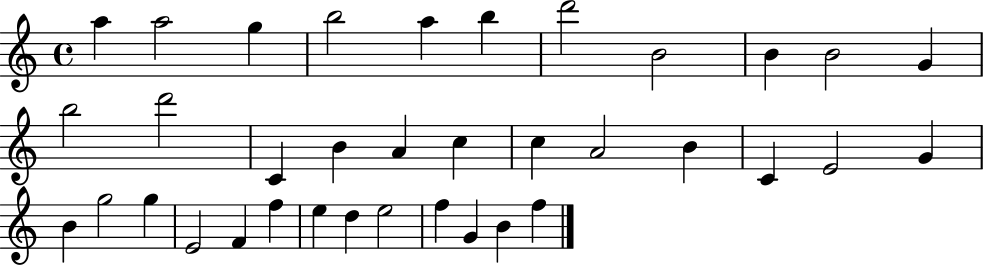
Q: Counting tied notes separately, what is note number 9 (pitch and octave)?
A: B4